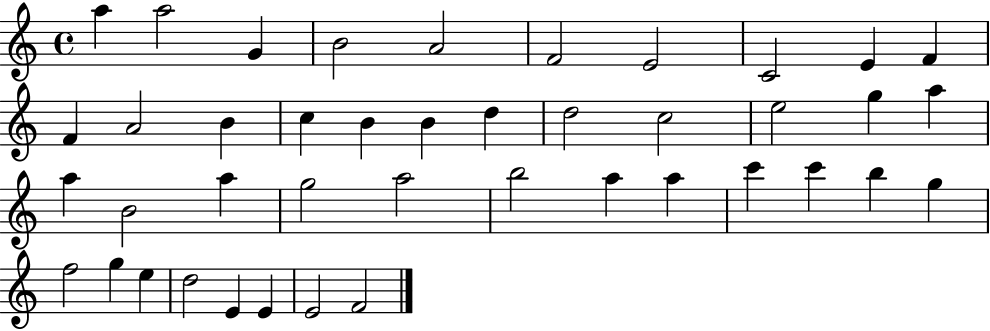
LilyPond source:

{
  \clef treble
  \time 4/4
  \defaultTimeSignature
  \key c \major
  a''4 a''2 g'4 | b'2 a'2 | f'2 e'2 | c'2 e'4 f'4 | \break f'4 a'2 b'4 | c''4 b'4 b'4 d''4 | d''2 c''2 | e''2 g''4 a''4 | \break a''4 b'2 a''4 | g''2 a''2 | b''2 a''4 a''4 | c'''4 c'''4 b''4 g''4 | \break f''2 g''4 e''4 | d''2 e'4 e'4 | e'2 f'2 | \bar "|."
}